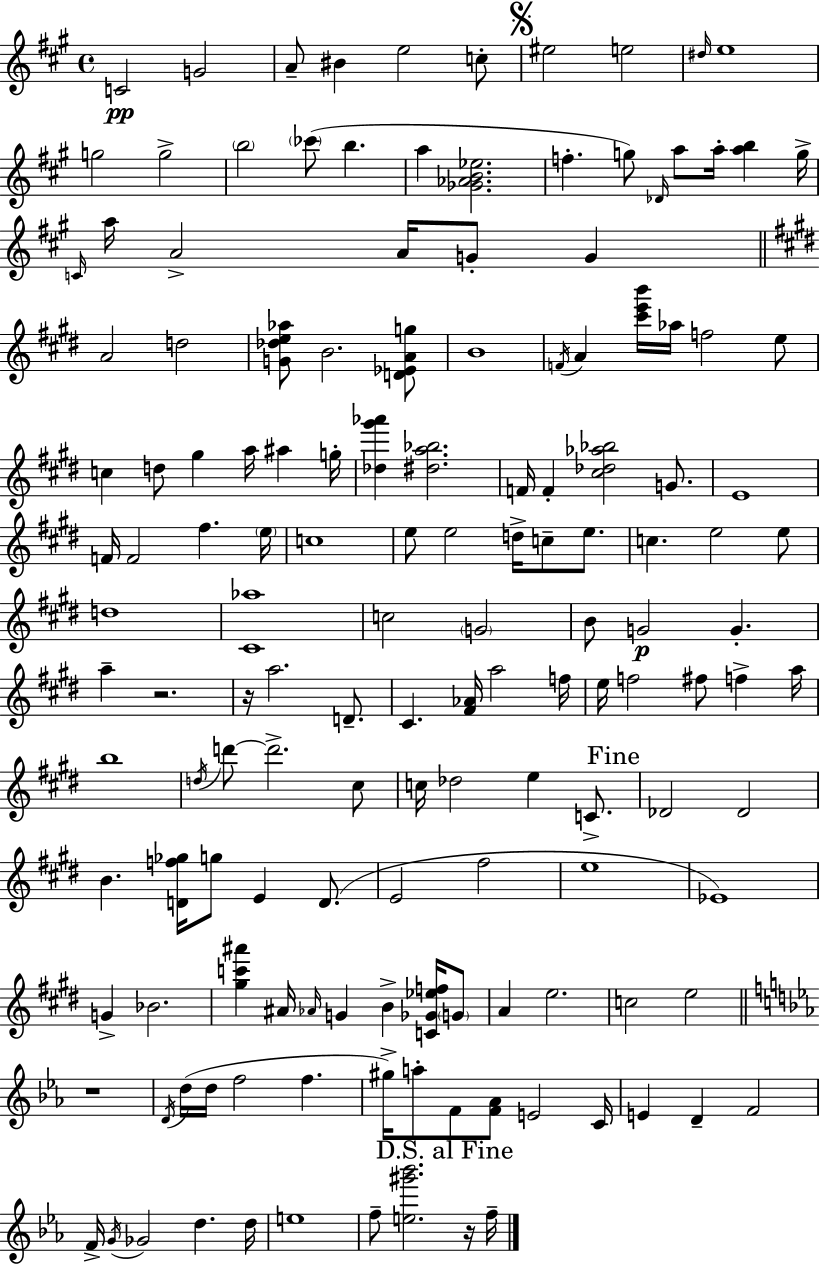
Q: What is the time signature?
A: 4/4